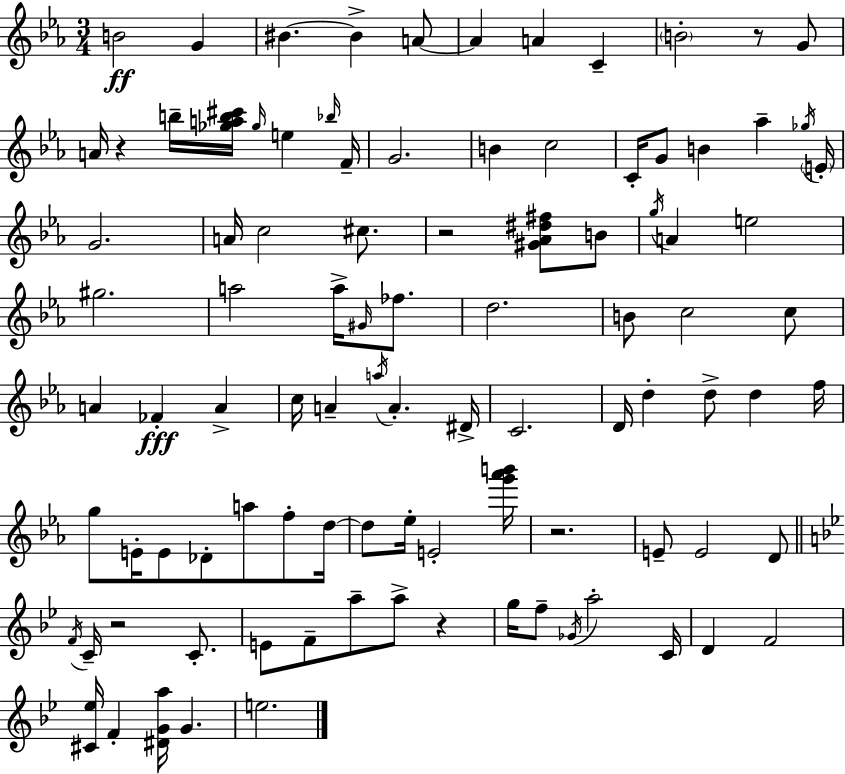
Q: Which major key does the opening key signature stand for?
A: Eb major